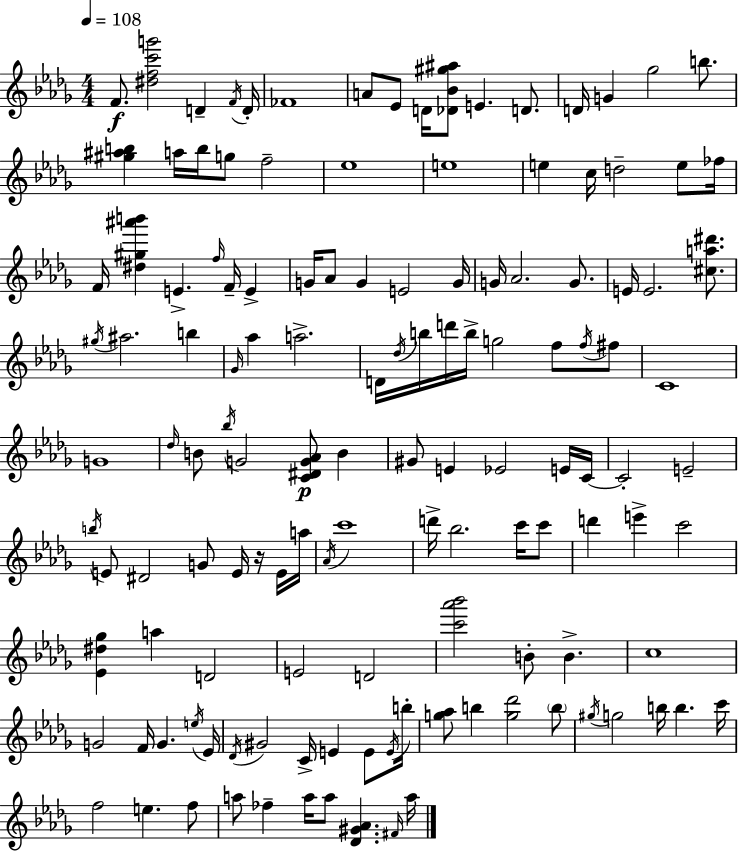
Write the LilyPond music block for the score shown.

{
  \clef treble
  \numericTimeSignature
  \time 4/4
  \key bes \minor
  \tempo 4 = 108
  f'8.\f <dis'' f'' c''' g'''>2 d'4-- \acciaccatura { f'16 } d'16-. | fes'1 | a'8 ees'8 d'16 <des' bes' gis'' ais''>8 e'4. d'8. | d'16 g'4 ges''2 b''8. | \break <gis'' ais'' b''>4 a''16 b''16 g''8 f''2-- | ees''1 | e''1 | e''4 c''16 d''2-- e''8 fes''16 | \break f'16 <dis'' gis'' ais''' b'''>4 e'4.-> \grace { f''16 } f'16-- e'4-> | g'16 aes'8 g'4 e'2 g'16 | g'16 aes'2. g'8. | e'16 e'2. <cis'' a'' dis'''>8. | \break \acciaccatura { gis''16 } ais''2. b''4 | \grace { ges'16 } aes''4 a''2.-> | d'16 \acciaccatura { des''16 } b''16 d'''16 b''16-> g''2 f''8 \acciaccatura { f''16 } fis''8 | c'1 | \break g'1 | \grace { des''16 } b'8 \acciaccatura { bes''16 } g'2 <c' dis' g' aes'>8\p b'4 | gis'8 e'4 ees'2 e'16 c'16~ | c'2-. e'2-- | \break \acciaccatura { b''16 } e'8 dis'2 g'8 e'16 r16 e'16 a''16 | \acciaccatura { aes'16 } c'''1 | d'''16-> bes''2. c'''16 c'''8 | d'''4 e'''4-> c'''2 | \break <ees' dis'' ges''>4 a''4 d'2 | e'2 d'2 | <c''' aes''' bes'''>2 b'8-. b'4.-> | c''1 | \break g'2 f'16 g'4. \acciaccatura { e''16 } ees'16 | \acciaccatura { des'16 } gis'2 c'16-> e'4 e'8 \acciaccatura { e'16 } b''16-. | <g'' aes''>8 b''4 <g'' des'''>2 \parenthesize b''8 | \acciaccatura { gis''16 } g''2 b''16 b''4. c'''16 | \break f''2 e''4. f''8 | a''8 fes''4-- a''16 a''8 <des' gis' aes'>4. \grace { fis'16 } a''16 | \bar "|."
}